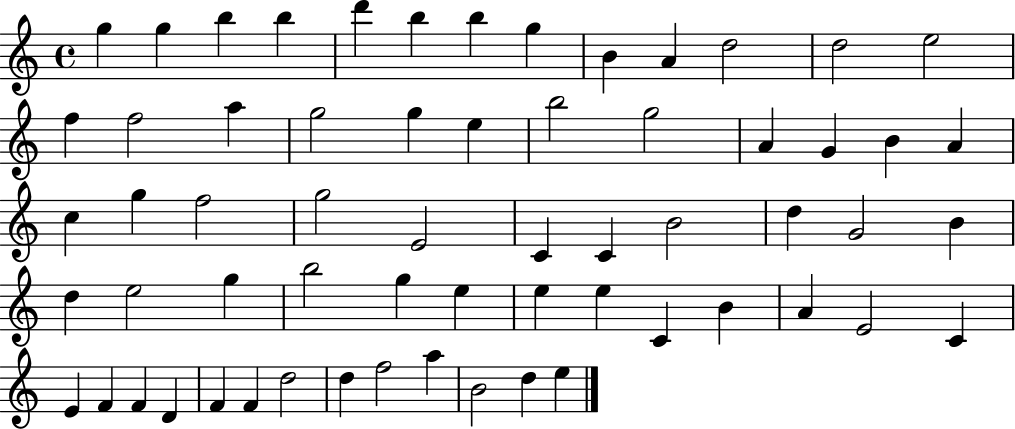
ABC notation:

X:1
T:
M:C
L:1/8
K:C
g2 g2 b2 b2 | d'2 b2 b2 g2 | B2 A2 d4 | d4 e4 |
f2 f4 a2 | g4 g2 e2 | b4 g4 | A2 G2 B2 A2 |
c2 g2 f4 | g4 E4 | C2 C2 B4 | d2 G4 B2 |
d2 e4 g2 | b4 g2 e2 | e2 e2 C2 B2 | A2 E4 C2 |
E2 F2 F2 D2 | F2 F2 d4 | d2 f4 a2 | B4 d2 e2 |]